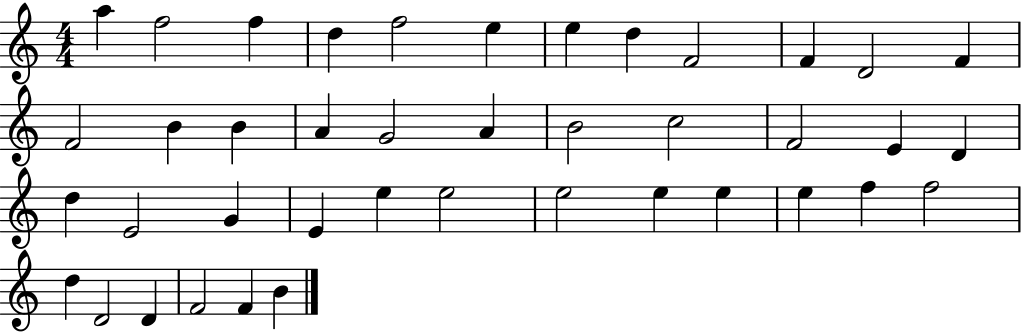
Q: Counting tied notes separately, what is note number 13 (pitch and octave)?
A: F4